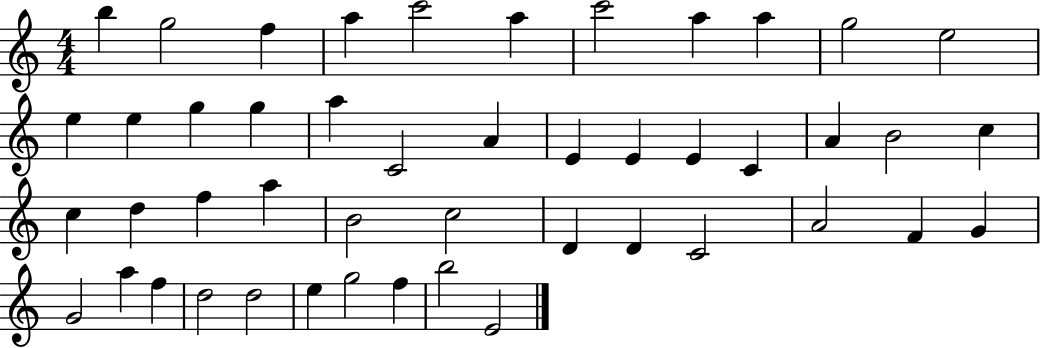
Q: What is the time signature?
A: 4/4